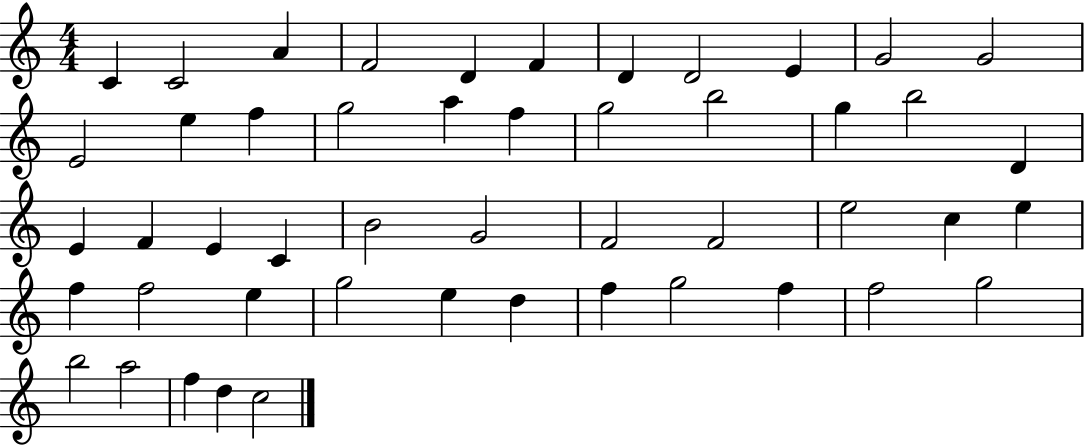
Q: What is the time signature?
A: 4/4